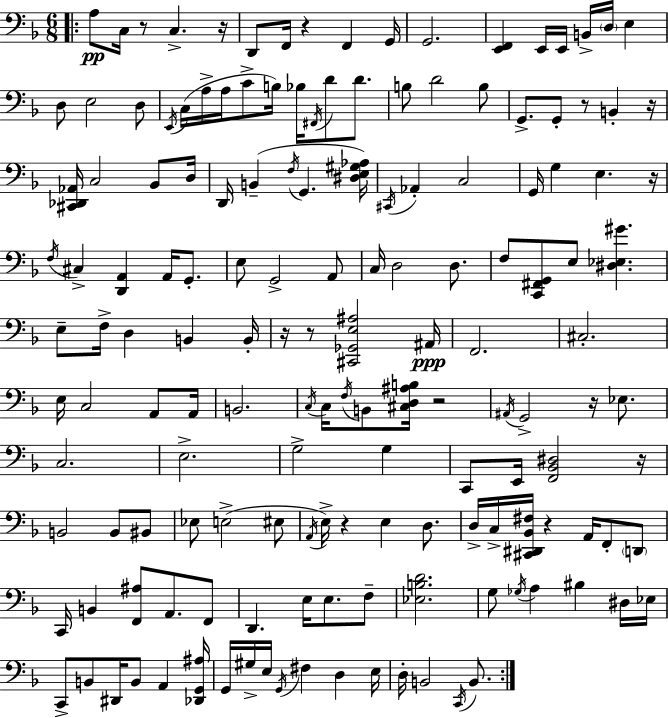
A3/e C3/s R/e C3/q. R/s D2/e F2/s R/q F2/q G2/s G2/h. [E2,F2]/q E2/s E2/s B2/s D3/s E3/q D3/e E3/h D3/e {E2/s} C3/s A3/s A3/s C4/e B3/s Bb3/s {F#2/s} D4/e D4/e. B3/e D4/h B3/e G2/e. G2/e R/e B2/q R/s [C#2,Db2,Ab2]/s C3/h Bb2/e D3/s D2/s B2/q {F3/s} G2/q. [D#3,E3,G#3,Ab3]/s {C#2/s} Ab2/q C3/h G2/s G3/q E3/q. R/s {F3/s} C#3/q [D2,A2]/q A2/s G2/e. E3/e G2/h A2/e C3/s D3/h D3/e. F3/e [C2,F#2,G2]/e E3/e [D#3,Eb3,G#4]/q. E3/e F3/s D3/q B2/q B2/s R/s R/e [C#2,Gb2,E3,A#3]/h A#2/s F2/h. C#3/h. E3/s C3/h A2/e A2/s B2/h. {C3/s} C3/s {F3/s} B2/e [C#3,D3,A#3,B3]/s R/h {A#2/s} G2/h R/s Eb3/e. C3/h. E3/h. G3/h G3/q C2/e E2/s [F2,Bb2,D#3]/h R/s B2/h B2/e B#2/e Eb3/e E3/h E#3/e {A2/s} E3/s R/q E3/q D3/e. D3/s C3/s [C#2,D#2,Bb2,F#3]/s R/q A2/s F2/e D2/e C2/s B2/q [F2,A#3]/e A2/e. F2/e D2/q. E3/s E3/e. F3/e [Eb3,B3,D4]/h. G3/e {Gb3/s} A3/q B#3/q D#3/s Eb3/s C2/e B2/e D#2/s B2/e A2/q [Db2,G2,A#3]/s G2/s G#3/s E3/s {G2/s} F#3/q D3/q E3/s D3/s B2/h {C2/s} B2/e.